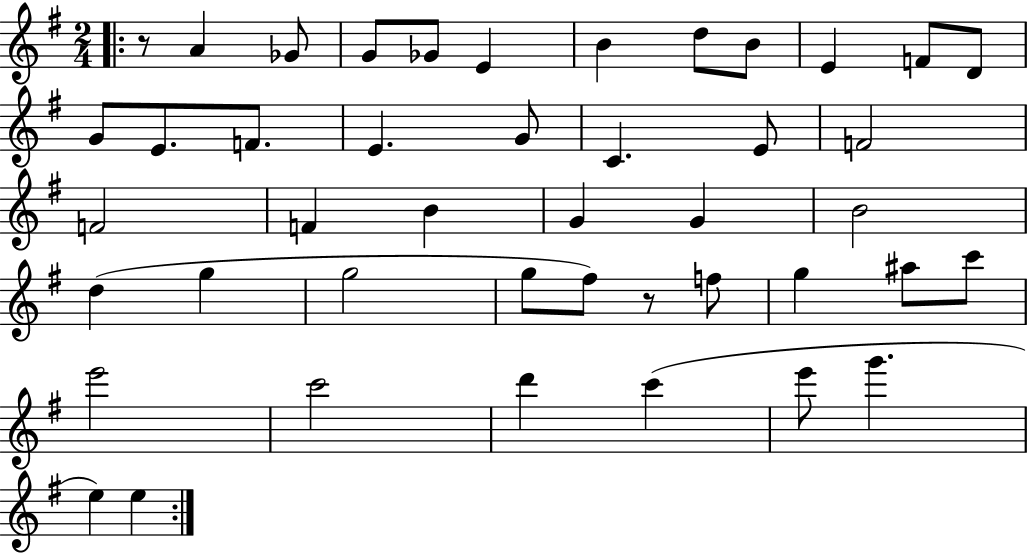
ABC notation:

X:1
T:
M:2/4
L:1/8
K:G
|: z A2 _G | G _G E2 | B2 d B | E2 =F D |
G E3/2 =F3/2 | E3 G | C3 E | =F4 |
=F4 | =F2 B2 | G2 G2 | B4 |
(d2 g2 | g4 | g f) z =f | g2 ^a c' |
e'4 | c'4 | d'2 (c'2 | e' g'3 |
e2) e2 :|